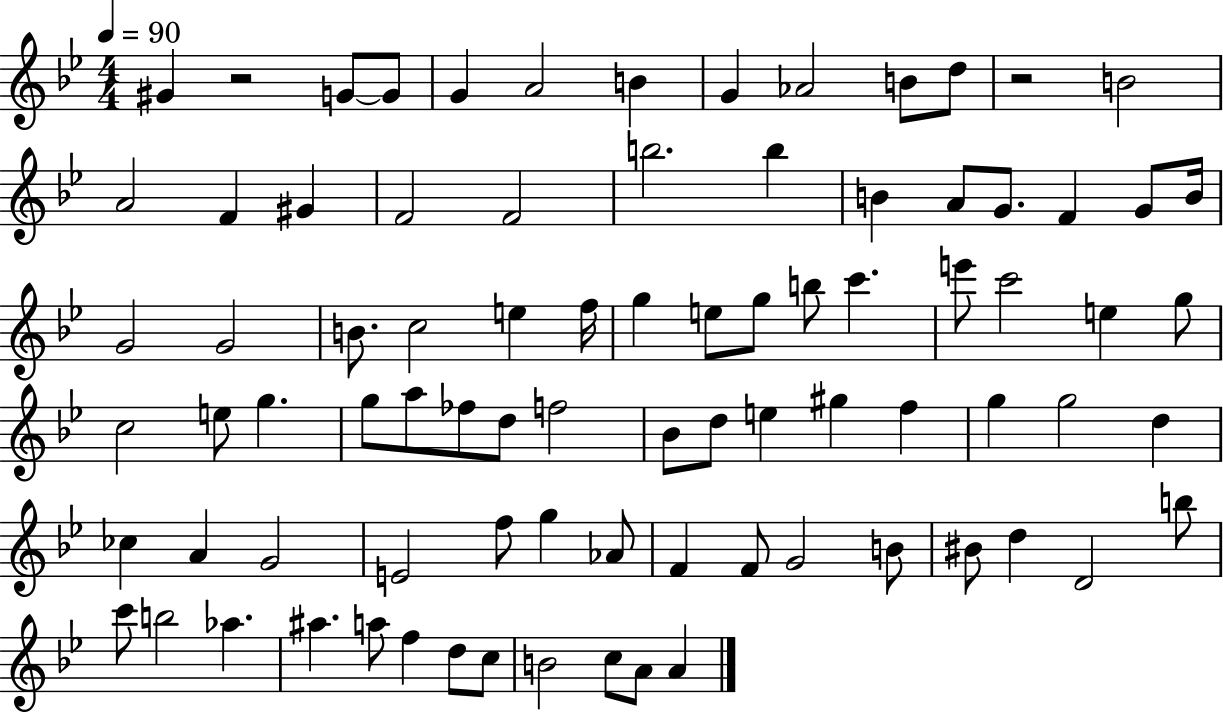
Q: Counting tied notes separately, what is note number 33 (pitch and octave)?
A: G5